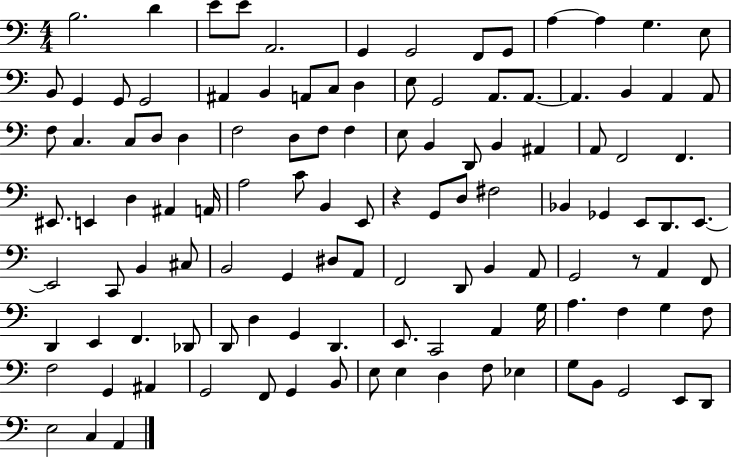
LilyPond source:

{
  \clef bass
  \numericTimeSignature
  \time 4/4
  \key c \major
  b2. d'4 | e'8 e'8 a,2. | g,4 g,2 f,8 g,8 | a4~ a4 g4. e8 | \break b,8 g,4 g,8 g,2 | ais,4 b,4 a,8 c8 d4 | e8 g,2 a,8. a,8.~ | a,4. b,4 a,4 a,8 | \break f8 c4. c8 d8 d4 | f2 d8 f8 f4 | e8 b,4 d,8 b,4 ais,4 | a,8 f,2 f,4. | \break eis,8. e,4 d4 ais,4 a,16 | a2 c'8 b,4 e,8 | r4 g,8 d8 fis2 | bes,4 ges,4 e,8 d,8. e,8.~ | \break e,2 c,8 b,4 cis8 | b,2 g,4 dis8 a,8 | f,2 d,8 b,4 a,8 | g,2 r8 a,4 f,8 | \break d,4 e,4 f,4. des,8 | d,8 d4 g,4 d,4. | e,8. c,2 a,4 g16 | a4. f4 g4 f8 | \break f2 g,4 ais,4 | g,2 f,8 g,4 b,8 | e8 e4 d4 f8 ees4 | g8 b,8 g,2 e,8 d,8 | \break e2 c4 a,4 | \bar "|."
}